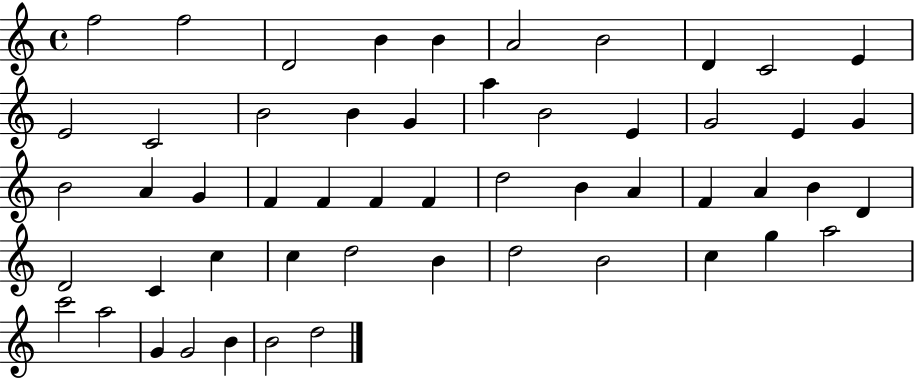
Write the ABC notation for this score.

X:1
T:
M:C
L:1/8
K:C
f4 f4 | D4 B2 B2 | A4 B4 | D2 C4 E2 |
E4 C4 | B4 B2 G2 | a2 B4 E2 | G4 E2 G2 |
B4 A2 G2 | F2 F2 F2 F2 | d4 B2 A2 | F2 A2 B2 D2 |
D4 C2 c2 | c2 d4 B2 | d4 B4 | c2 g2 a4 |
c'4 a4 | G2 G4 B2 | B4 d4 |]